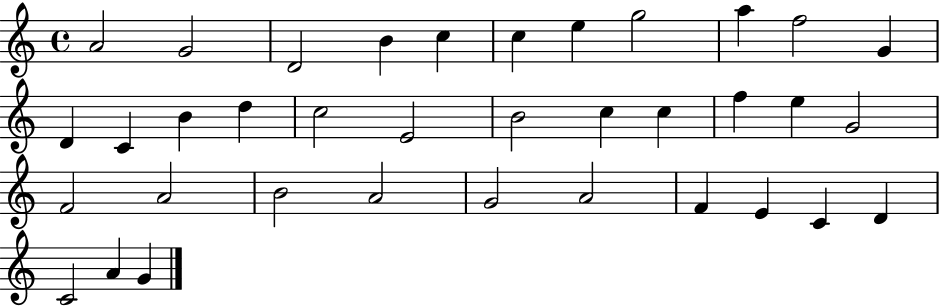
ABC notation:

X:1
T:
M:C
L:1/8
K:C
A4 G4 | D4 B2 c2 | c2 e2 g4 | a2 f4 G2 |
D2 C2 B2 d2 | c4 E4 | B4 c2 c2 | f2 e2 G4 |
F4 A4 | B4 A4 | G4 A4 | F2 E2 C2 D2 |
C4 A2 G2 |]